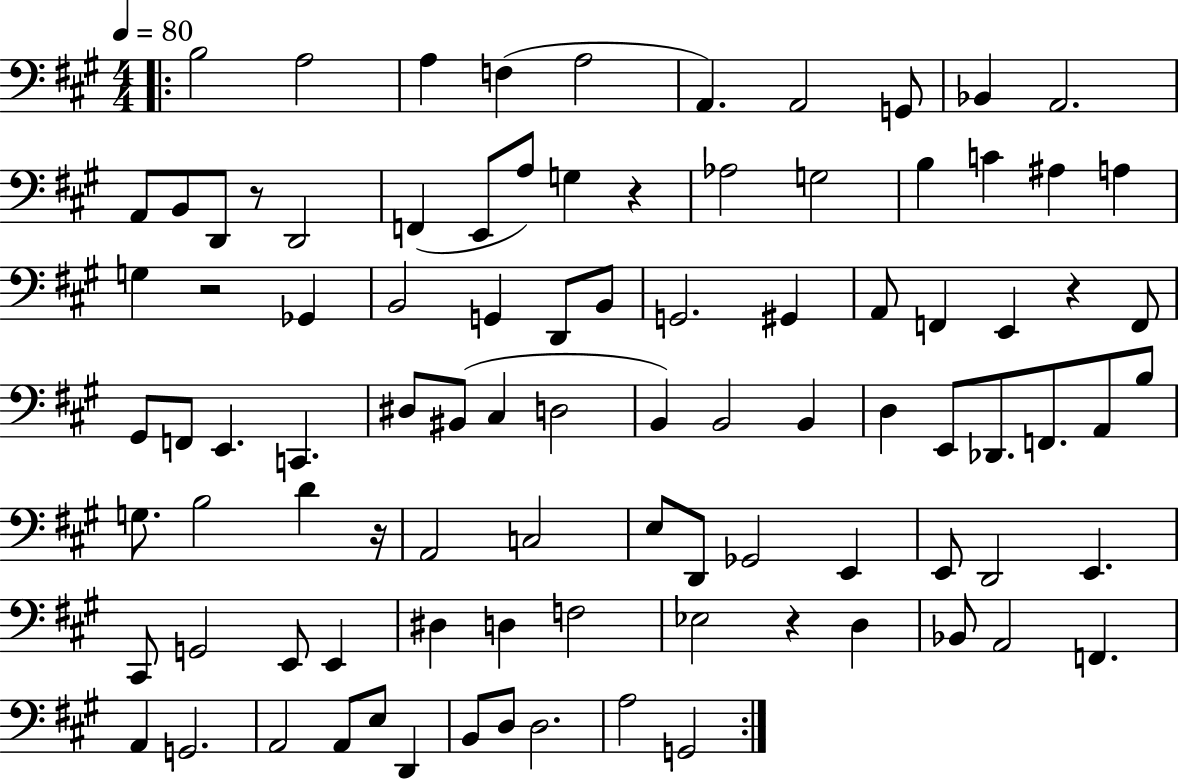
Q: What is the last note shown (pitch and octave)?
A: G2